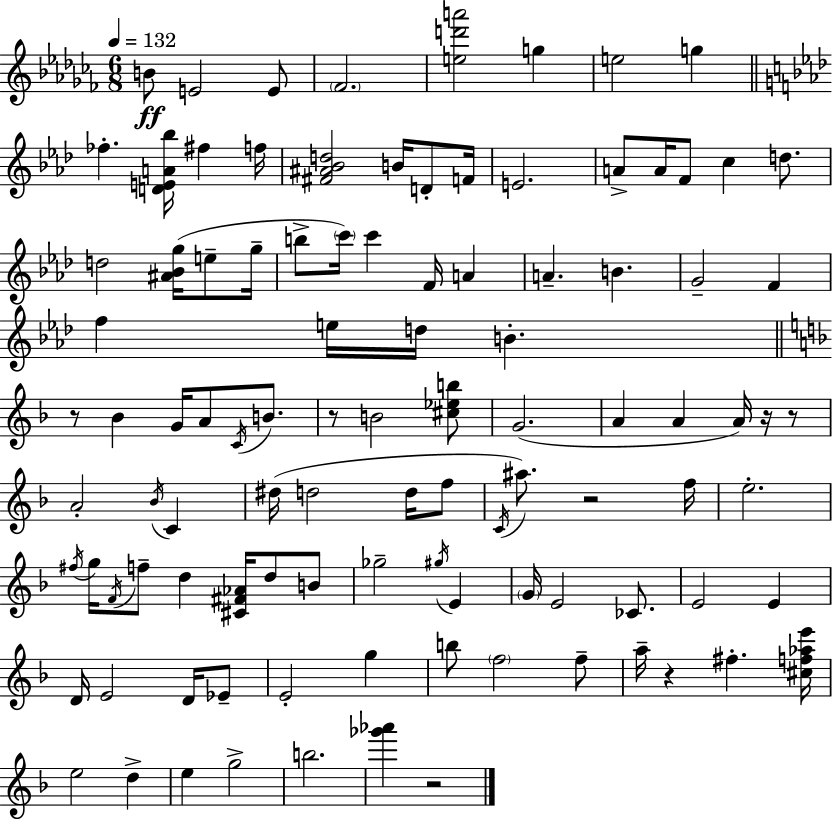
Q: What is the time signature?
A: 6/8